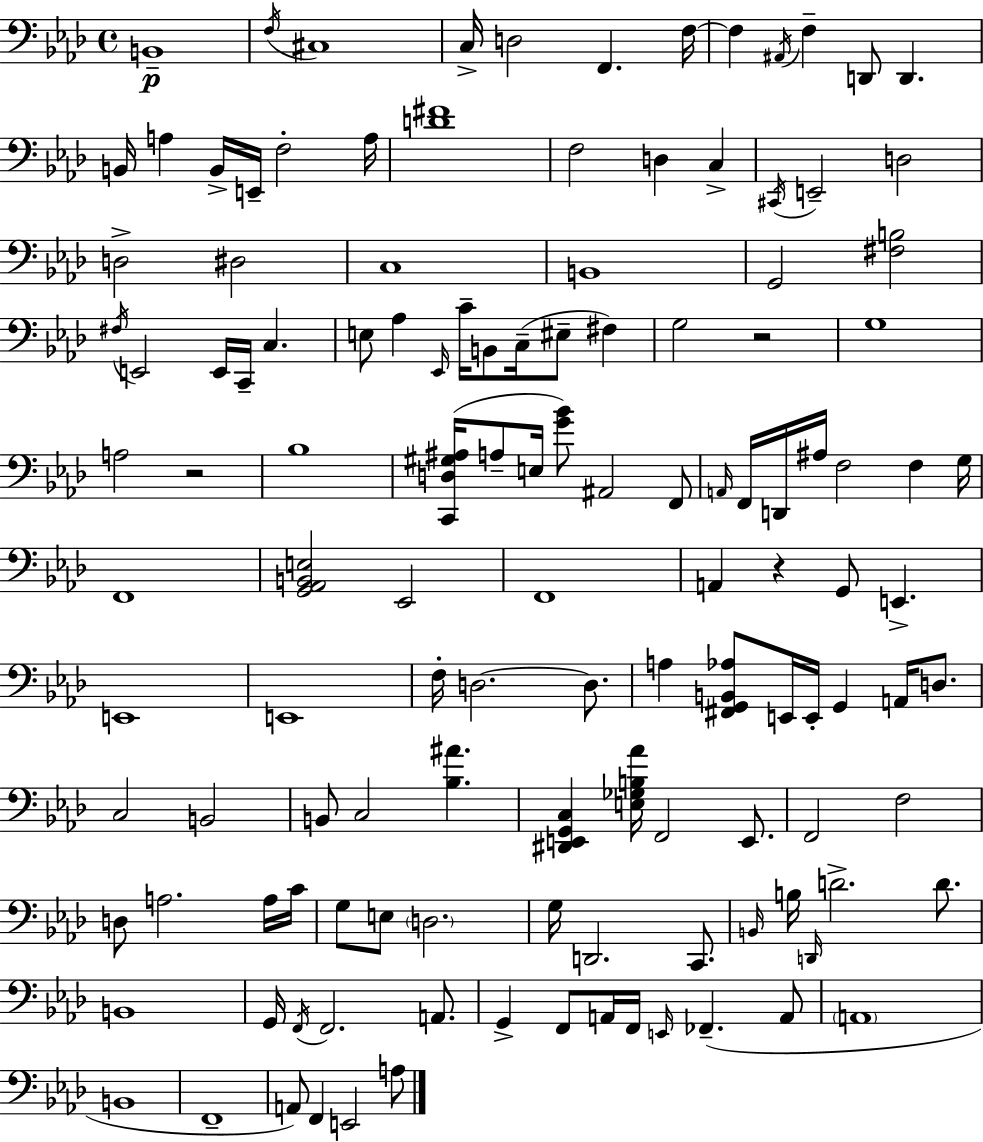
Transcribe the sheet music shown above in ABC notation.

X:1
T:
M:C
L:1/8
K:Ab clef=bass
!p!!tenuto!=B,,8 | {/F,/2} ^C,8 | !accent!C,/2 =D,4 F,,3 F,/2- | F,2 {/^A,,/2} !tenuto!F,2 =D,, =D,,3 |
=B,,/2 =A,2 !accent!=B,,/2 !tenuto!=E,,/2 .F,4 =A,/2 | [=D^F]8 | F,4 =D,2 !accent!C,2 | {/^C,,/2} !tenuto!=E,,4 =D,4 |
!accent!=D,4 ^D,4 | C,8 | =B,,8 | G,,4 [^F,=B,]4 |
{/^F,/2} =E,,4 =E,,/2 !tenuto!C,,/2 C,3 | =E, A,2 {_E,,/2} !tenuto!C/2 =B,, (!tenuto!C,/2 !tenuto!^E, ^F,2) | G,4 z4 | G,8 |
=A,4 z4 | B,8 | ([C,,=D,^G,^A,]/2 !tenuto!=A, =E,/2 [=GB]) ^A,,4 F,, | {=A,,/2} F,,/2 =D,,/2 ^A,/2 F,4 F,2 G,/2 |
F,,8 | [G,,A,,=B,,=E,]4 _E,,4 | F,,8 | =A,,2 z2 G,, !accent!=E,,3 |
=E,,8 | =E,,8 | .F,/2 =D,6- =D,3/2 | =A,2 [^F,,G,,=B,,_A,] =E,,/2 .=E,,/2 G,,2 =A,,/2 =D,3/2 |
C,4 =B,,4 | =B,, C,4 [_B,^A]3 | [^D,,=E,,G,,C,]2 [=E,_G,=B,A]/2 F,,4 =E,,3/2 | F,,4 F,4 |
=D, =A,6 =A,/2 C/2 | G, =E, =D,6 | G,/2 =D,,6 C,,3/2 | {=B,,/2} =B,/2 {=D,,/2} !accent!=D6 =D3/2 |
=B,,8 | G,,/2 {/F,,/2} F,,6 =A,,3/2 | !accent!G,,2 F,, =A,,/2 F,,/2 {=E,,/2} (!tenuto!_F,,3 =A,, | =A,,8 |
=B,,8 | !tenuto!F,,8 | =A,,) F,,2 =E,,4 =A, |]